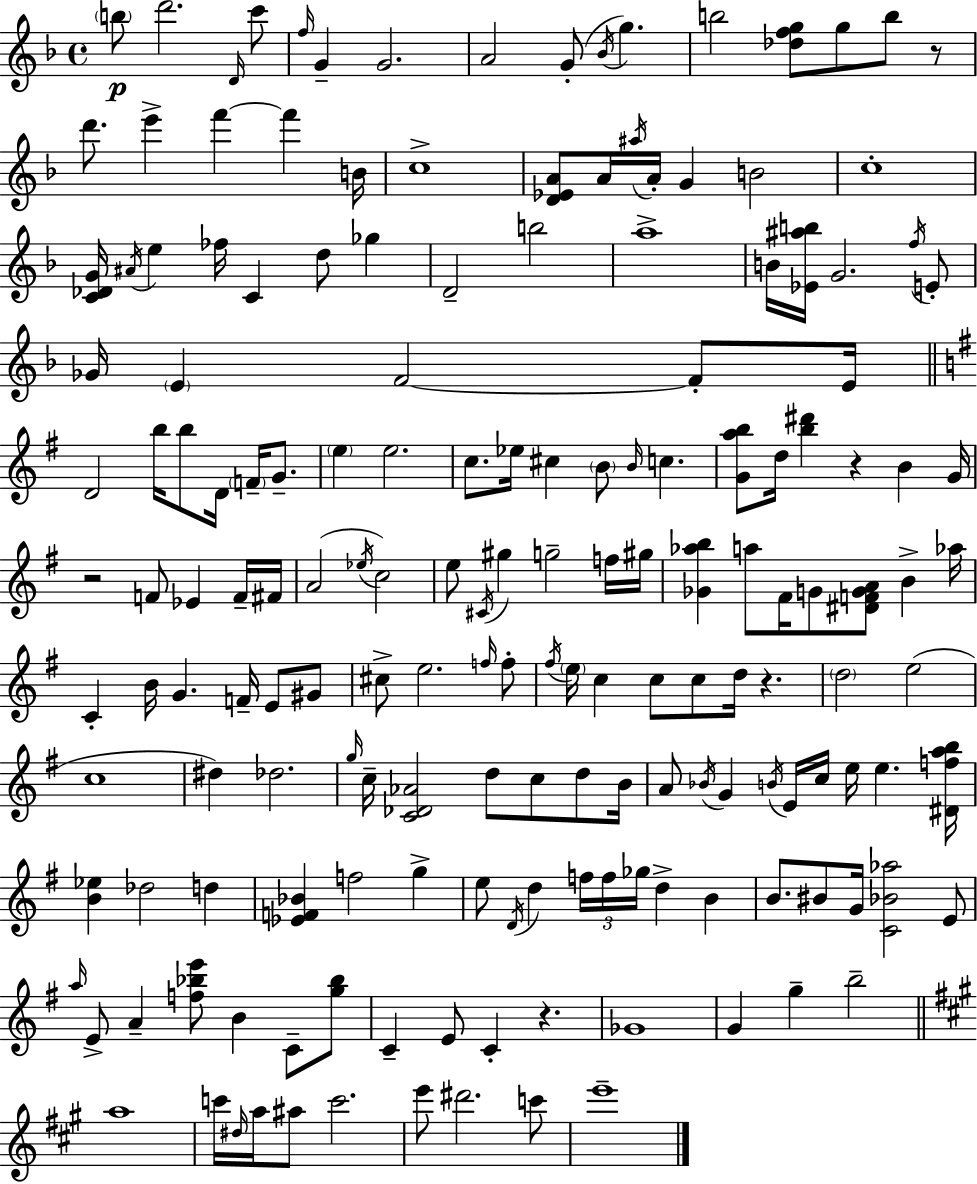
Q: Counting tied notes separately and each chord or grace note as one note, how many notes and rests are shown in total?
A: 172